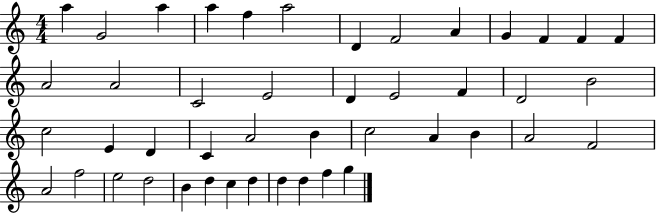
X:1
T:
M:4/4
L:1/8
K:C
a2 G4 a2 | a2 f2 a4 | D2 F4 A2 | G2 F2 F2 F2 |
A4 A4 | C4 E4 | D2 E4 F2 | D4 B4 |
c4 E2 D2 | C2 A4 B2 | c4 A2 B2 | A4 F4 |
A4 f4 | e4 d4 | B2 d2 c2 d2 | d2 d2 f2 g2 |]